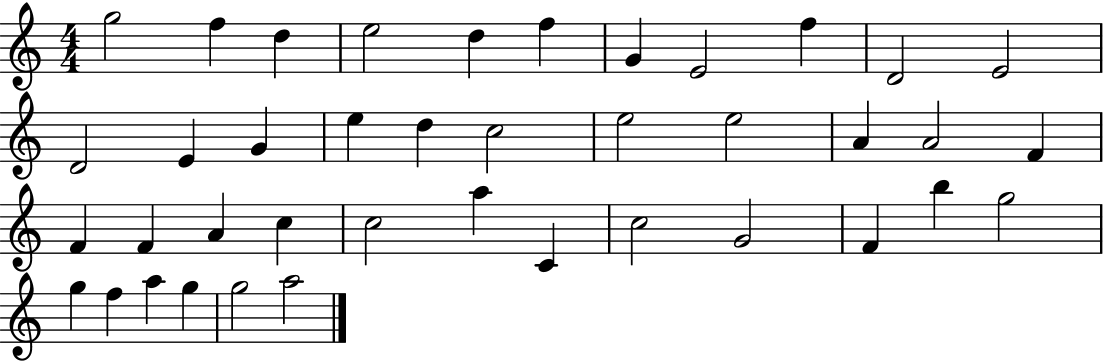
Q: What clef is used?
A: treble